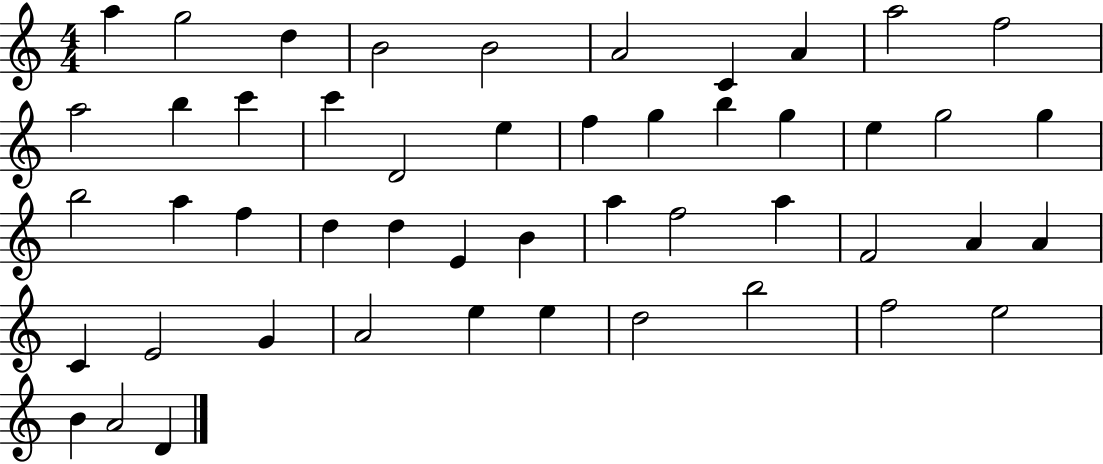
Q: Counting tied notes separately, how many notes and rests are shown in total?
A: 49